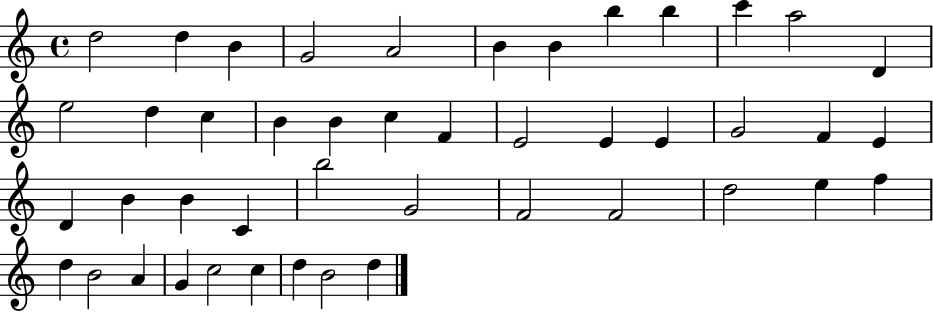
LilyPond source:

{
  \clef treble
  \time 4/4
  \defaultTimeSignature
  \key c \major
  d''2 d''4 b'4 | g'2 a'2 | b'4 b'4 b''4 b''4 | c'''4 a''2 d'4 | \break e''2 d''4 c''4 | b'4 b'4 c''4 f'4 | e'2 e'4 e'4 | g'2 f'4 e'4 | \break d'4 b'4 b'4 c'4 | b''2 g'2 | f'2 f'2 | d''2 e''4 f''4 | \break d''4 b'2 a'4 | g'4 c''2 c''4 | d''4 b'2 d''4 | \bar "|."
}